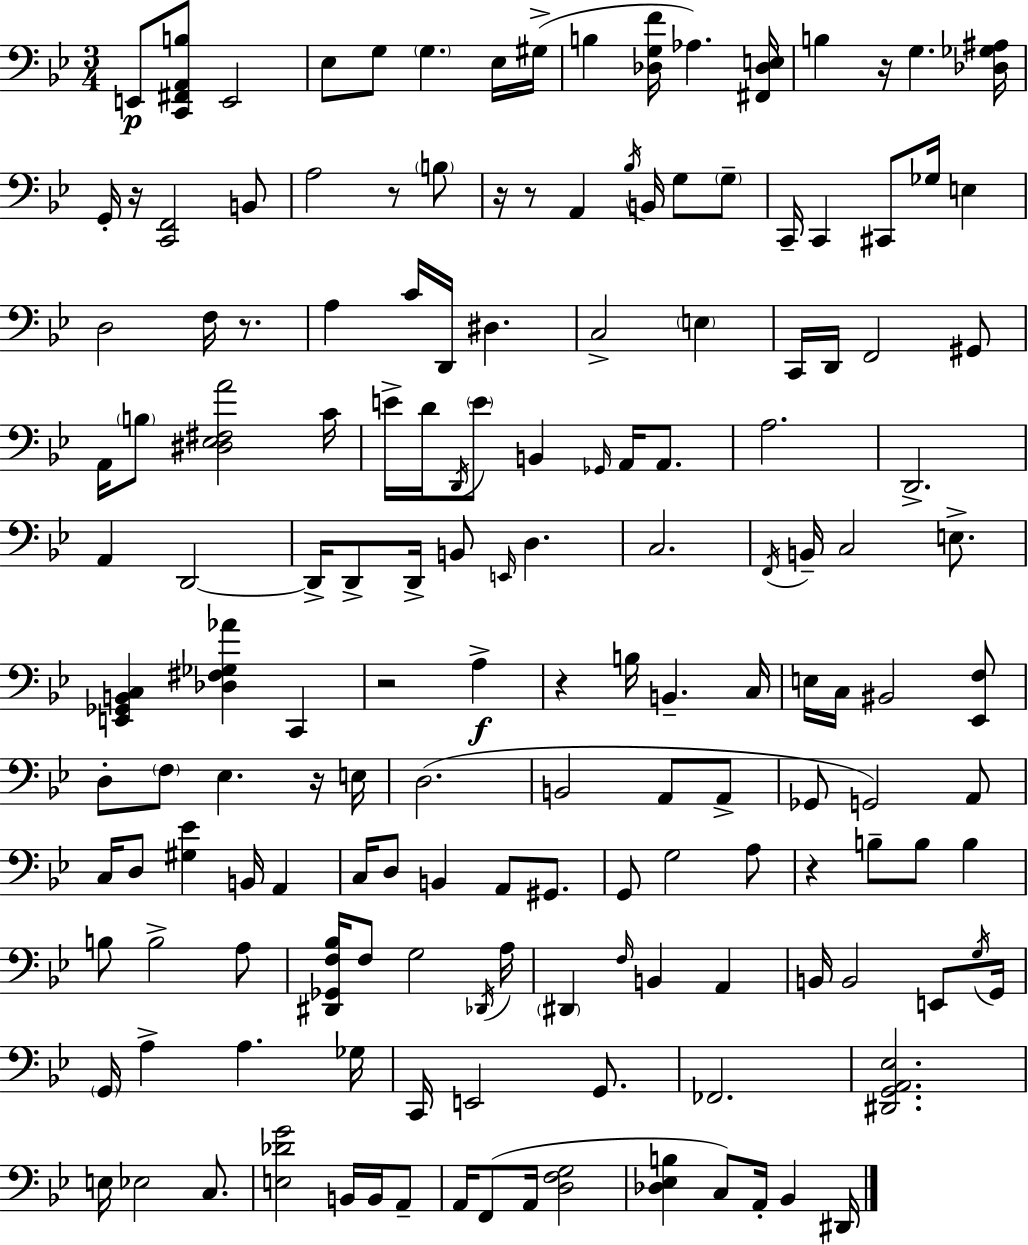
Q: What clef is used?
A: bass